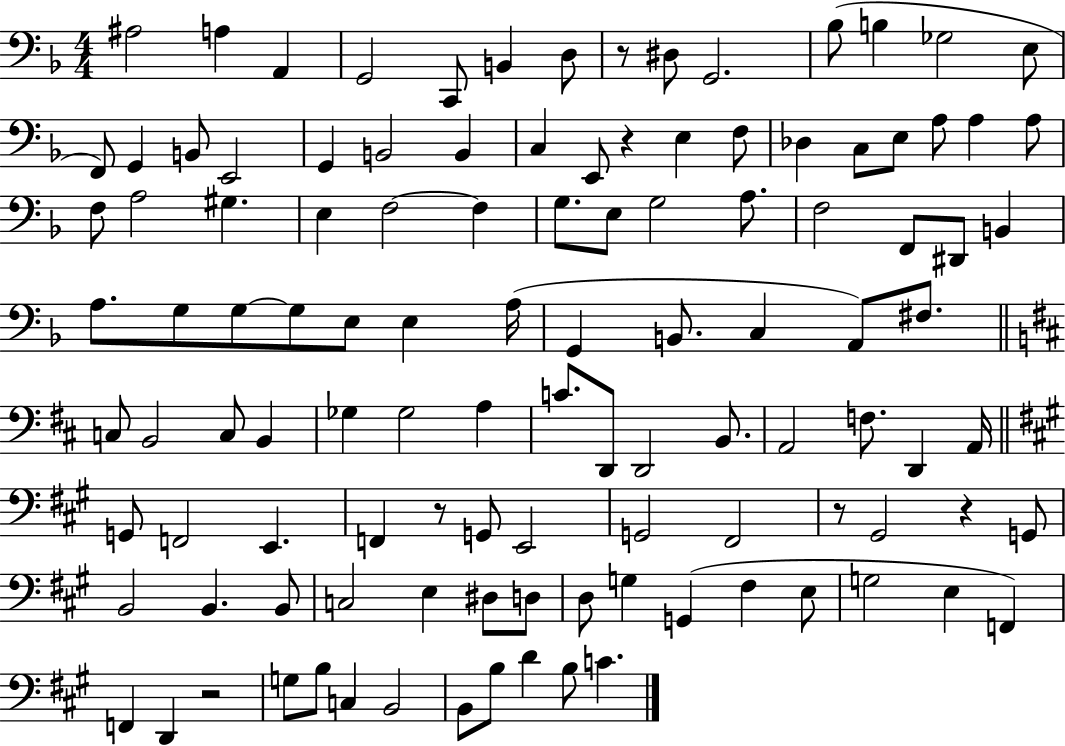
X:1
T:
M:4/4
L:1/8
K:F clef=bass
^A,4 =A,2 =A,,2 | G,,4 C,, =B,,2 D, | z ^D, G,,6 | (B, =B,2 _G,4 E, |
F,,) G,,2 =B,, E,,4 | G,,2 =B,,4 =B,,2 | C,2 E,, z2 E,2 F, | _D,2 C, E, A, A,2 A, |
F, A,4 ^G,3 | E,2 F,4- F,2 | G,3/2 E, G,4 A,3/2 | F,4 F,, ^D,, =B,,2 |
A,3/2 G, G,- G, E, E,2 (A,/2 | G,,2 =B,,3/2 C,2 A,,) ^F,3/2 ||
K:Bm clef=bass
=C, B,,4 =C, B,,2 | _G,2 _G,4 A,2 | =C3/2 D,, D,,4 B,,3/2 | A,,4 =F,3/2 D,,2 A,,/2 ||
K:A clef=bass
=G,, =F,,4 E,,3 | =F,,2 z =G,, E,,4 | =G,,4 F,,4 | z G,,4 z2 =G,, |
B,,4 B,,3 B,, | =C,4 E,2 ^D, =D, | D, =G,2 (=G,,2 F,2 E, | =G,4 E,2 =F,,2) |
=F,,2 D,,2 z4 | =G, B, =C,2 B,,4 | B,, B, D2 B, =C3 |]